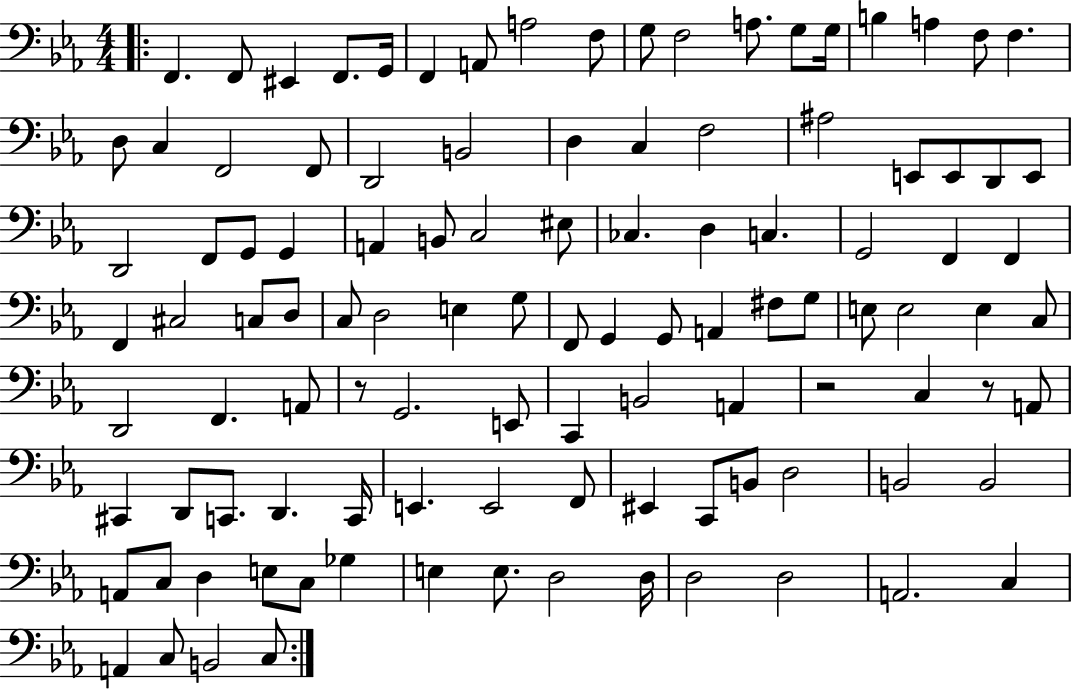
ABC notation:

X:1
T:
M:4/4
L:1/8
K:Eb clef=bass
|: F,,3 F,, ^E,,2 F,,3/2 G,,/2 | F,,2 =A,, =A,4 F, | G, F,4 =A,3/2 G, G,/2 | =B,2 =A,2 F, F,3 |
D, C,2 F,,4 F,, | D,,4 =B,,4 | D,2 C,2 F,4 | ^A,4 =E,, =E,, D,, =E,, |
D,,4 F,, G,, G,,2 | =A,,2 =B,, C,4 ^E, | _C,3 D,2 =C,3 | G,,4 F,,2 F,,2 |
F,,2 ^C,4 =C, D, | C, D,4 =E,2 G, | F,, G,,2 G,, =A,,2 ^F, G, | =E, =E,4 =E,2 C, |
D,,4 F,,3 =A,, | z G,,6 =E,, | C,,2 =B,,4 =A,,2 | z4 C,2 z =A,, |
^C,,2 D,, =C,,3/2 D,,3 =C,,/2 | =E,,3 =E,,4 F,, | ^E,,2 C,, =B,, D,4 | =B,,4 =B,,4 |
=A,, C, D,2 =E, C, _G,2 | =E,2 =E,3/2 D,4 D,/2 | D,4 D,4 | =A,,6 C,2 |
=A,,2 C, =B,,4 C, :|